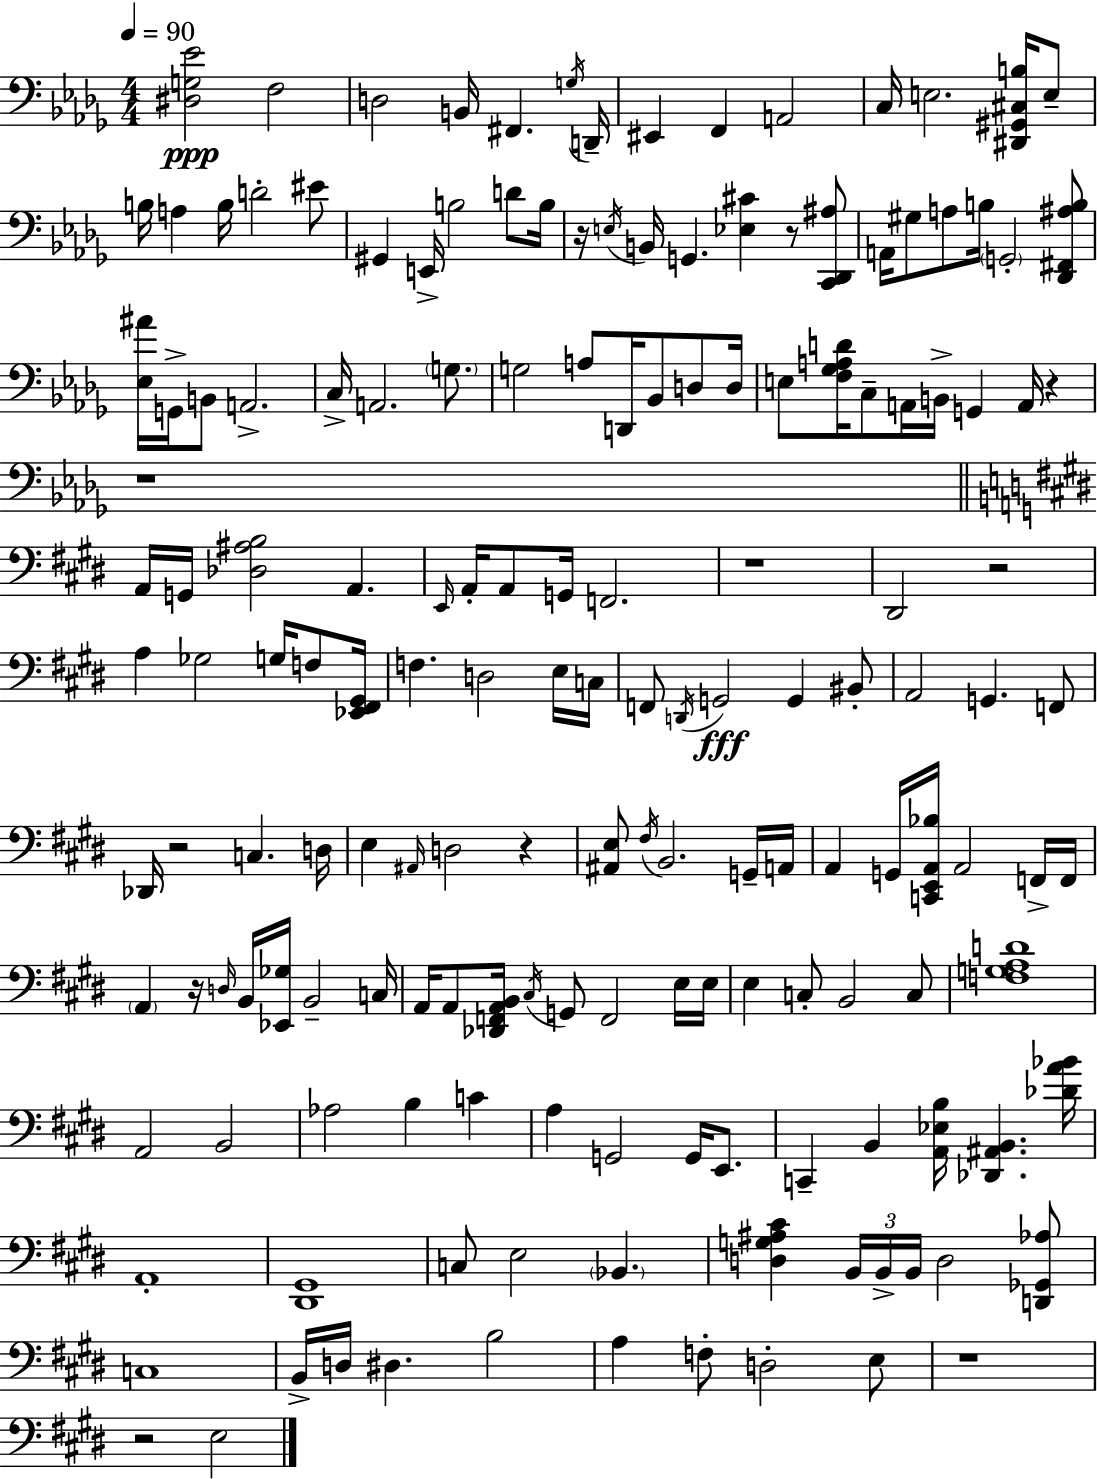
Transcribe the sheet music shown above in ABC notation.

X:1
T:
M:4/4
L:1/8
Q:1/4=90
K:Bbm clef=bass
!ppp![^D,=G,E]4 F,4 | =D,4 =B,,/2 ^F,,3 {/=G,/2} !tenuto!=D,,/2 | ^E,,2 F,,2 =A,,4 | C,/2 =E,6 [^D,,^G,,^C,=B,]/2 !tenuto!=E, |
=B,/2 =A,2 =B,/2 .=D4 ^E | ^G,,2 !accent!=E,,/2 =B,4 =D =B,/2 | z/2 {/=E,/2} =B,,/2 =G,,3 [_E,^C]2 z [=C,,D,,^A,] | =A,,/2 ^G, =A, =B,/2 .=G,,4 [D,,^F,,^A,=B,] |
[E,^A]/2 !accent!=G,,/2 =B,, !accent!=A,,6 | !accent!C,/2 =A,,6 =G,3/2 | =G,4 =A, =D,,/2 B,, =D, =D,/2 | =E, [F,G,=A,=D]/2 !tenuto!C, =A,,/2 !accent!=B,,/2 =G,,2 =A,,/2 z2 |
z8 ||
K:E clef=bass
A,,/2 =G,,/2 [_D,^A,B,]4 =A,,3 | {E,,/2} .A,,/2 A,, =G,,/2 =F,,6 | z8 | D,,4 z4 |
A,2 _G,4 =G,/2 =F, [_E,,^F,,^G,,]/2 | =F,3 =D,4 E,/2 =C,/2 | =F,, {/=D,,/2} !fff!=G,,4 =G,,2 .^B,, | A,,4 =G,,3 =F,, |
_D,,/2 z4 =C,3 =D,/2 | E,2 {^A,,/2} =D,4 z2 | [^A,,E,] {/F,/2} B,,6 !tenuto!=G,,/2 =A,,/2 | A,,2 =G,,/2 [=C,,E,,A,,_B,]/2 A,,4 !accent!=F,,/2 =F,,/2 |
A,,2 z/2 {=D,/2} B,,/2 [_E,,_G,]/2 !tenuto!B,,4 =C,/2 | A,,/2 A,, [_D,,=F,,A,,B,,]/2 {/C,/2} =G,, =F,,4 E,/2 E,/2 | E,2 .=C, B,,4 =C, | [=F,=G,A,=D]8 |
A,,4 B,,4 | _A,4 B,2 =C2 | A,2 =G,,4 =G,,/2 E,,3/2 | !tenuto!=C,,2 B,,2 [A,,_E,B,]/2 [_D,,^A,,B,,]3 [_D=A_B]/2 |
.A,,8 | [D,,G,,]8 | =C, E,4 _B,,3 | [=D,=G,^A,C]2 (3B,,/2 !accent!B,,/2 B,,/2 =D,4 [=D,,_G,,_A,] |
=C,8 | !accent!B,,/2 =D,/2 ^D,3 B,4 | A,2 .=F, .=D,4 E, | z8 |
z4 E,4 |]